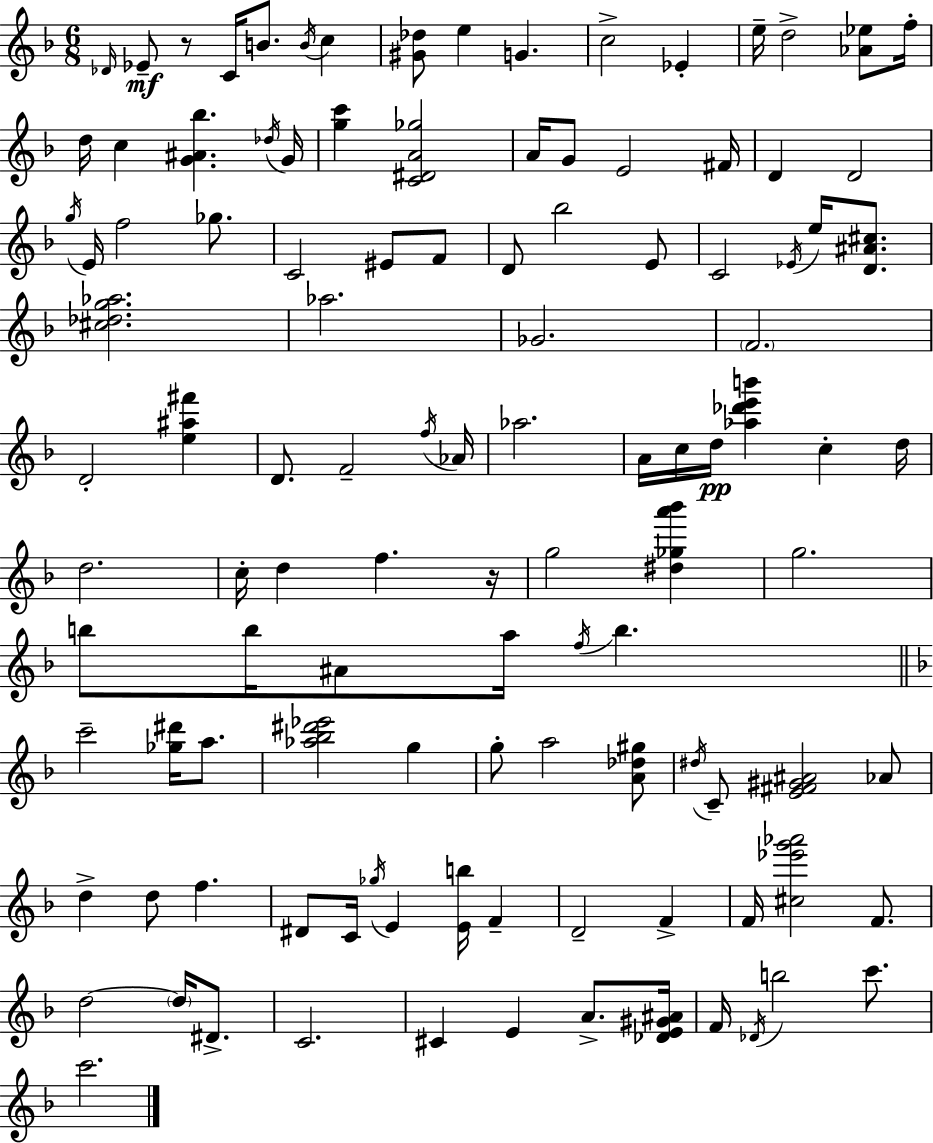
{Db4/s} Eb4/e R/e C4/s B4/e. {B4/s} C5/q [G#4,Db5]/e E5/q G4/q. C5/h Eb4/q E5/s D5/h [Ab4,Eb5]/e F5/s D5/s C5/q [G4,A#4,Bb5]/q. {Db5/s} G4/s [G5,C6]/q [C4,D#4,A4,Gb5]/h A4/s G4/e E4/h F#4/s D4/q D4/h {G5/s} E4/s F5/h Gb5/e. C4/h E#4/e F4/e D4/e Bb5/h E4/e C4/h {Eb4/s} E5/s [D4,A#4,C#5]/e. [C#5,Db5,G5,Ab5]/h. Ab5/h. Gb4/h. F4/h. D4/h [E5,A#5,F#6]/q D4/e. F4/h {F5/s} Ab4/s Ab5/h. A4/s C5/s D5/s [Ab5,Db6,E6,B6]/q C5/q D5/s D5/h. C5/s D5/q F5/q. R/s G5/h [D#5,Gb5,A6,Bb6]/q G5/h. B5/e B5/s A#4/e A5/s {F5/s} B5/q. C6/h [Gb5,D#6]/s A5/e. [Ab5,Bb5,D#6,Eb6]/h G5/q G5/e A5/h [A4,Db5,G#5]/e {D#5/s} C4/e [E4,F#4,G#4,A#4]/h Ab4/e D5/q D5/e F5/q. D#4/e C4/s {Gb5/s} E4/q [E4,B5]/s F4/q D4/h F4/q F4/s [C#5,Eb6,G6,Ab6]/h F4/e. D5/h D5/s D#4/e. C4/h. C#4/q E4/q A4/e. [Db4,E4,G#4,A#4]/s F4/s {Db4/s} B5/h C6/e. C6/h.